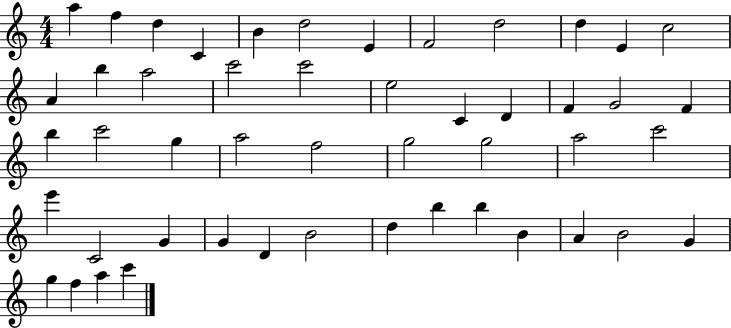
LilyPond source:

{
  \clef treble
  \numericTimeSignature
  \time 4/4
  \key c \major
  a''4 f''4 d''4 c'4 | b'4 d''2 e'4 | f'2 d''2 | d''4 e'4 c''2 | \break a'4 b''4 a''2 | c'''2 c'''2 | e''2 c'4 d'4 | f'4 g'2 f'4 | \break b''4 c'''2 g''4 | a''2 f''2 | g''2 g''2 | a''2 c'''2 | \break e'''4 c'2 g'4 | g'4 d'4 b'2 | d''4 b''4 b''4 b'4 | a'4 b'2 g'4 | \break g''4 f''4 a''4 c'''4 | \bar "|."
}